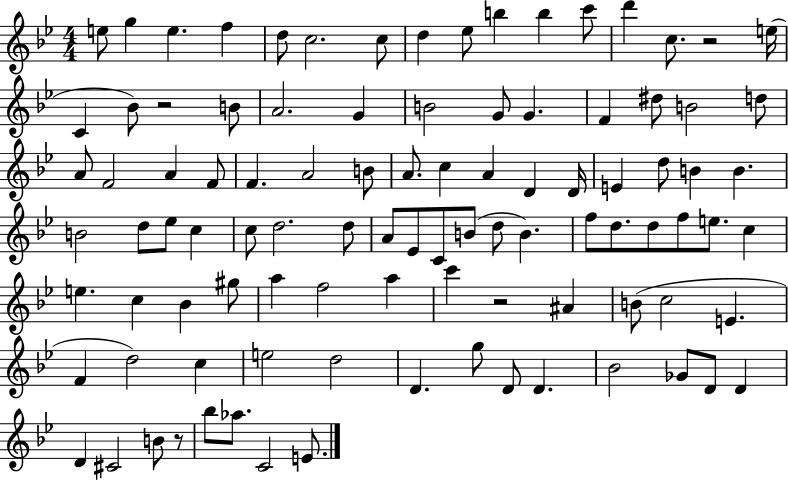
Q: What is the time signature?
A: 4/4